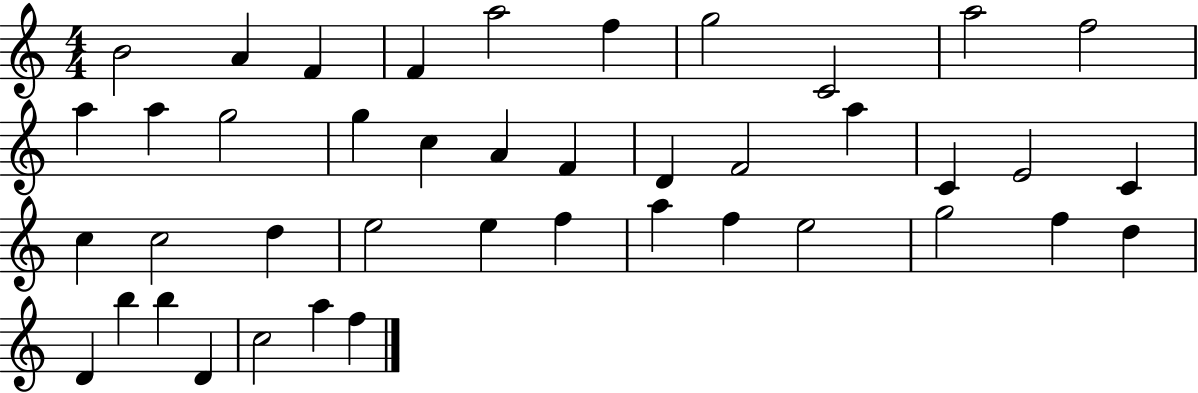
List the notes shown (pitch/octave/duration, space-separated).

B4/h A4/q F4/q F4/q A5/h F5/q G5/h C4/h A5/h F5/h A5/q A5/q G5/h G5/q C5/q A4/q F4/q D4/q F4/h A5/q C4/q E4/h C4/q C5/q C5/h D5/q E5/h E5/q F5/q A5/q F5/q E5/h G5/h F5/q D5/q D4/q B5/q B5/q D4/q C5/h A5/q F5/q